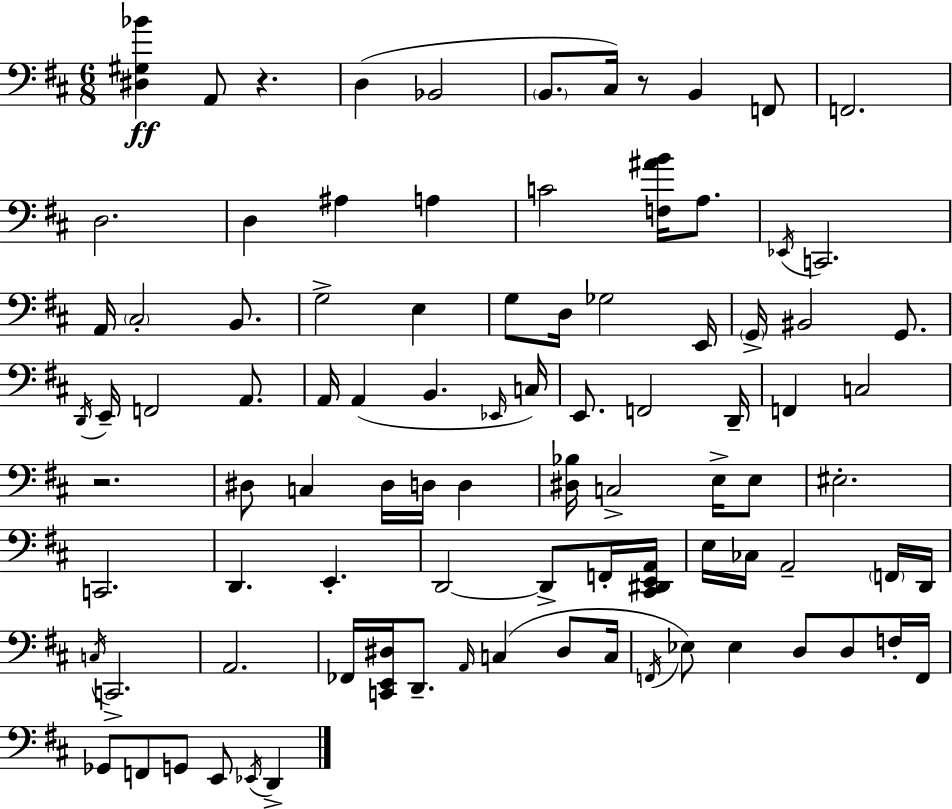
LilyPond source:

{
  \clef bass
  \numericTimeSignature
  \time 6/8
  \key d \major
  <dis gis bes'>4\ff a,8 r4. | d4( bes,2 | \parenthesize b,8. cis16) r8 b,4 f,8 | f,2. | \break d2. | d4 ais4 a4 | c'2 <f ais' b'>16 a8. | \acciaccatura { ees,16 } c,2. | \break a,16 \parenthesize cis2-. b,8. | g2-> e4 | g8 d16 ges2 e,16 | \parenthesize g,16-> bis,2 g,8. | \break \acciaccatura { d,16 } e,16-- f,2 a,8. | a,16 a,4( b,4. \grace { ees,16 } c16) | e,8. f,2 d,16-- | f,4 c2 | \break r2. | dis8 c4 dis16 d16 d4 | <dis bes>16 c2-> e16-> e8 | eis2.-. | \break c,2. | d,4. e,4.-. | d,2~ d,8-> f,16-. <cis, dis, e, a,>16 | e16 ces16 a,2-- \parenthesize f,16 d,16 | \break \acciaccatura { c16 } c,2.-> | a,2. | fes,16 <c, e, dis>16 d,8.-- \grace { a,16 }( c4 dis8 c16 | \acciaccatura { f,16 } ees8) ees4 d8 d8 f16-. f,16 | \break ges,8 f,8 g,8 e,8 \acciaccatura { ees,16 } d,4-> | \bar "|."
}